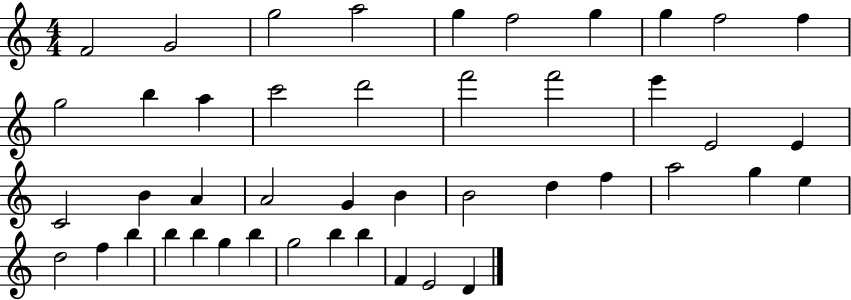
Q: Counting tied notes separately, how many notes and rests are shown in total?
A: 45